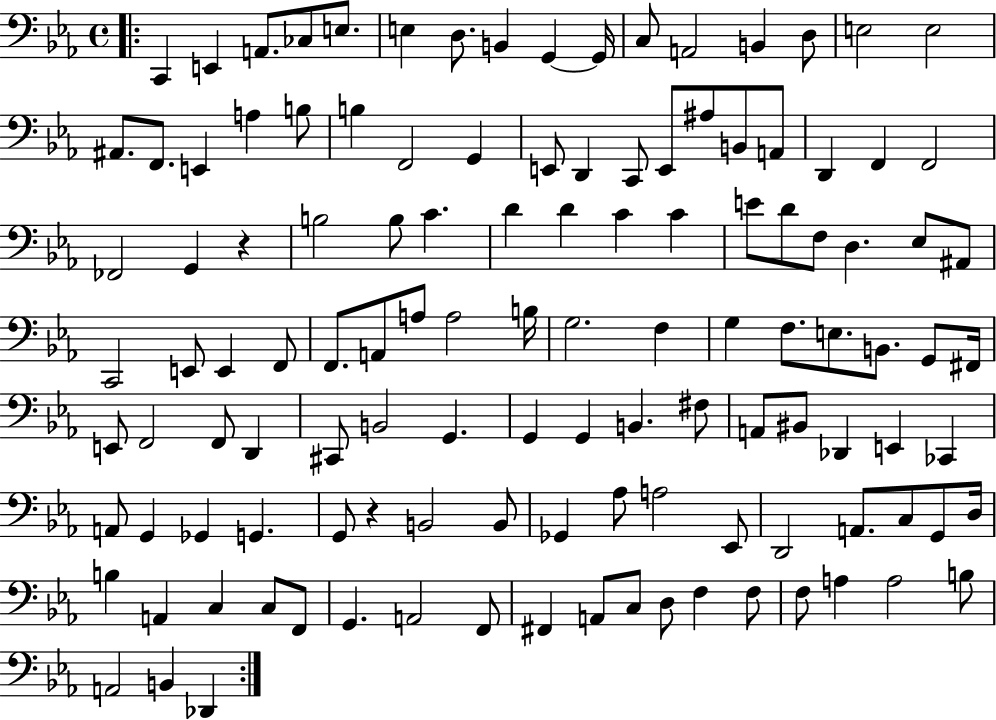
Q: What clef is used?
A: bass